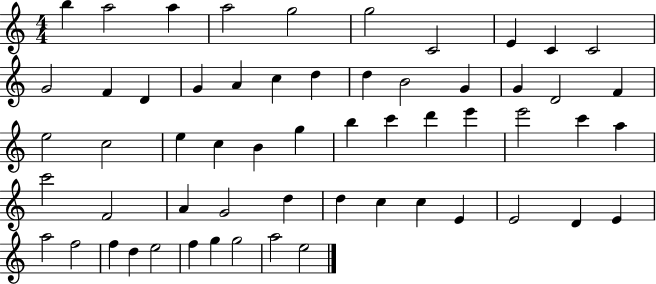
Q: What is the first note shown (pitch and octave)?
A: B5